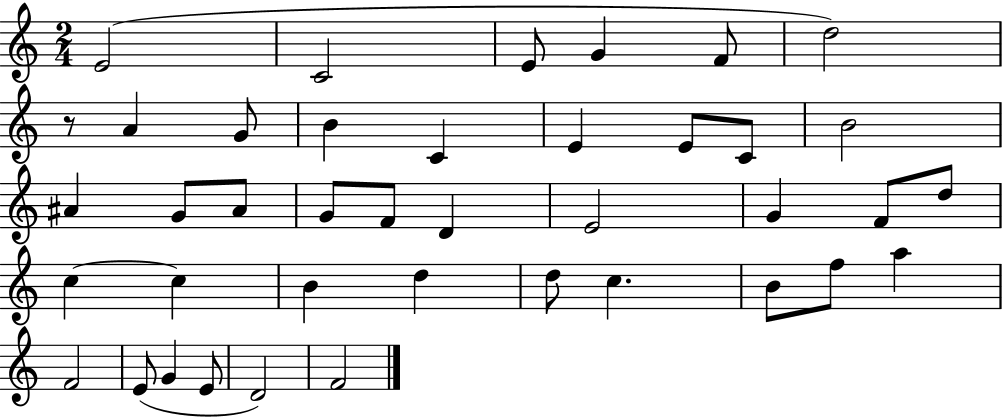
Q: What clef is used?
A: treble